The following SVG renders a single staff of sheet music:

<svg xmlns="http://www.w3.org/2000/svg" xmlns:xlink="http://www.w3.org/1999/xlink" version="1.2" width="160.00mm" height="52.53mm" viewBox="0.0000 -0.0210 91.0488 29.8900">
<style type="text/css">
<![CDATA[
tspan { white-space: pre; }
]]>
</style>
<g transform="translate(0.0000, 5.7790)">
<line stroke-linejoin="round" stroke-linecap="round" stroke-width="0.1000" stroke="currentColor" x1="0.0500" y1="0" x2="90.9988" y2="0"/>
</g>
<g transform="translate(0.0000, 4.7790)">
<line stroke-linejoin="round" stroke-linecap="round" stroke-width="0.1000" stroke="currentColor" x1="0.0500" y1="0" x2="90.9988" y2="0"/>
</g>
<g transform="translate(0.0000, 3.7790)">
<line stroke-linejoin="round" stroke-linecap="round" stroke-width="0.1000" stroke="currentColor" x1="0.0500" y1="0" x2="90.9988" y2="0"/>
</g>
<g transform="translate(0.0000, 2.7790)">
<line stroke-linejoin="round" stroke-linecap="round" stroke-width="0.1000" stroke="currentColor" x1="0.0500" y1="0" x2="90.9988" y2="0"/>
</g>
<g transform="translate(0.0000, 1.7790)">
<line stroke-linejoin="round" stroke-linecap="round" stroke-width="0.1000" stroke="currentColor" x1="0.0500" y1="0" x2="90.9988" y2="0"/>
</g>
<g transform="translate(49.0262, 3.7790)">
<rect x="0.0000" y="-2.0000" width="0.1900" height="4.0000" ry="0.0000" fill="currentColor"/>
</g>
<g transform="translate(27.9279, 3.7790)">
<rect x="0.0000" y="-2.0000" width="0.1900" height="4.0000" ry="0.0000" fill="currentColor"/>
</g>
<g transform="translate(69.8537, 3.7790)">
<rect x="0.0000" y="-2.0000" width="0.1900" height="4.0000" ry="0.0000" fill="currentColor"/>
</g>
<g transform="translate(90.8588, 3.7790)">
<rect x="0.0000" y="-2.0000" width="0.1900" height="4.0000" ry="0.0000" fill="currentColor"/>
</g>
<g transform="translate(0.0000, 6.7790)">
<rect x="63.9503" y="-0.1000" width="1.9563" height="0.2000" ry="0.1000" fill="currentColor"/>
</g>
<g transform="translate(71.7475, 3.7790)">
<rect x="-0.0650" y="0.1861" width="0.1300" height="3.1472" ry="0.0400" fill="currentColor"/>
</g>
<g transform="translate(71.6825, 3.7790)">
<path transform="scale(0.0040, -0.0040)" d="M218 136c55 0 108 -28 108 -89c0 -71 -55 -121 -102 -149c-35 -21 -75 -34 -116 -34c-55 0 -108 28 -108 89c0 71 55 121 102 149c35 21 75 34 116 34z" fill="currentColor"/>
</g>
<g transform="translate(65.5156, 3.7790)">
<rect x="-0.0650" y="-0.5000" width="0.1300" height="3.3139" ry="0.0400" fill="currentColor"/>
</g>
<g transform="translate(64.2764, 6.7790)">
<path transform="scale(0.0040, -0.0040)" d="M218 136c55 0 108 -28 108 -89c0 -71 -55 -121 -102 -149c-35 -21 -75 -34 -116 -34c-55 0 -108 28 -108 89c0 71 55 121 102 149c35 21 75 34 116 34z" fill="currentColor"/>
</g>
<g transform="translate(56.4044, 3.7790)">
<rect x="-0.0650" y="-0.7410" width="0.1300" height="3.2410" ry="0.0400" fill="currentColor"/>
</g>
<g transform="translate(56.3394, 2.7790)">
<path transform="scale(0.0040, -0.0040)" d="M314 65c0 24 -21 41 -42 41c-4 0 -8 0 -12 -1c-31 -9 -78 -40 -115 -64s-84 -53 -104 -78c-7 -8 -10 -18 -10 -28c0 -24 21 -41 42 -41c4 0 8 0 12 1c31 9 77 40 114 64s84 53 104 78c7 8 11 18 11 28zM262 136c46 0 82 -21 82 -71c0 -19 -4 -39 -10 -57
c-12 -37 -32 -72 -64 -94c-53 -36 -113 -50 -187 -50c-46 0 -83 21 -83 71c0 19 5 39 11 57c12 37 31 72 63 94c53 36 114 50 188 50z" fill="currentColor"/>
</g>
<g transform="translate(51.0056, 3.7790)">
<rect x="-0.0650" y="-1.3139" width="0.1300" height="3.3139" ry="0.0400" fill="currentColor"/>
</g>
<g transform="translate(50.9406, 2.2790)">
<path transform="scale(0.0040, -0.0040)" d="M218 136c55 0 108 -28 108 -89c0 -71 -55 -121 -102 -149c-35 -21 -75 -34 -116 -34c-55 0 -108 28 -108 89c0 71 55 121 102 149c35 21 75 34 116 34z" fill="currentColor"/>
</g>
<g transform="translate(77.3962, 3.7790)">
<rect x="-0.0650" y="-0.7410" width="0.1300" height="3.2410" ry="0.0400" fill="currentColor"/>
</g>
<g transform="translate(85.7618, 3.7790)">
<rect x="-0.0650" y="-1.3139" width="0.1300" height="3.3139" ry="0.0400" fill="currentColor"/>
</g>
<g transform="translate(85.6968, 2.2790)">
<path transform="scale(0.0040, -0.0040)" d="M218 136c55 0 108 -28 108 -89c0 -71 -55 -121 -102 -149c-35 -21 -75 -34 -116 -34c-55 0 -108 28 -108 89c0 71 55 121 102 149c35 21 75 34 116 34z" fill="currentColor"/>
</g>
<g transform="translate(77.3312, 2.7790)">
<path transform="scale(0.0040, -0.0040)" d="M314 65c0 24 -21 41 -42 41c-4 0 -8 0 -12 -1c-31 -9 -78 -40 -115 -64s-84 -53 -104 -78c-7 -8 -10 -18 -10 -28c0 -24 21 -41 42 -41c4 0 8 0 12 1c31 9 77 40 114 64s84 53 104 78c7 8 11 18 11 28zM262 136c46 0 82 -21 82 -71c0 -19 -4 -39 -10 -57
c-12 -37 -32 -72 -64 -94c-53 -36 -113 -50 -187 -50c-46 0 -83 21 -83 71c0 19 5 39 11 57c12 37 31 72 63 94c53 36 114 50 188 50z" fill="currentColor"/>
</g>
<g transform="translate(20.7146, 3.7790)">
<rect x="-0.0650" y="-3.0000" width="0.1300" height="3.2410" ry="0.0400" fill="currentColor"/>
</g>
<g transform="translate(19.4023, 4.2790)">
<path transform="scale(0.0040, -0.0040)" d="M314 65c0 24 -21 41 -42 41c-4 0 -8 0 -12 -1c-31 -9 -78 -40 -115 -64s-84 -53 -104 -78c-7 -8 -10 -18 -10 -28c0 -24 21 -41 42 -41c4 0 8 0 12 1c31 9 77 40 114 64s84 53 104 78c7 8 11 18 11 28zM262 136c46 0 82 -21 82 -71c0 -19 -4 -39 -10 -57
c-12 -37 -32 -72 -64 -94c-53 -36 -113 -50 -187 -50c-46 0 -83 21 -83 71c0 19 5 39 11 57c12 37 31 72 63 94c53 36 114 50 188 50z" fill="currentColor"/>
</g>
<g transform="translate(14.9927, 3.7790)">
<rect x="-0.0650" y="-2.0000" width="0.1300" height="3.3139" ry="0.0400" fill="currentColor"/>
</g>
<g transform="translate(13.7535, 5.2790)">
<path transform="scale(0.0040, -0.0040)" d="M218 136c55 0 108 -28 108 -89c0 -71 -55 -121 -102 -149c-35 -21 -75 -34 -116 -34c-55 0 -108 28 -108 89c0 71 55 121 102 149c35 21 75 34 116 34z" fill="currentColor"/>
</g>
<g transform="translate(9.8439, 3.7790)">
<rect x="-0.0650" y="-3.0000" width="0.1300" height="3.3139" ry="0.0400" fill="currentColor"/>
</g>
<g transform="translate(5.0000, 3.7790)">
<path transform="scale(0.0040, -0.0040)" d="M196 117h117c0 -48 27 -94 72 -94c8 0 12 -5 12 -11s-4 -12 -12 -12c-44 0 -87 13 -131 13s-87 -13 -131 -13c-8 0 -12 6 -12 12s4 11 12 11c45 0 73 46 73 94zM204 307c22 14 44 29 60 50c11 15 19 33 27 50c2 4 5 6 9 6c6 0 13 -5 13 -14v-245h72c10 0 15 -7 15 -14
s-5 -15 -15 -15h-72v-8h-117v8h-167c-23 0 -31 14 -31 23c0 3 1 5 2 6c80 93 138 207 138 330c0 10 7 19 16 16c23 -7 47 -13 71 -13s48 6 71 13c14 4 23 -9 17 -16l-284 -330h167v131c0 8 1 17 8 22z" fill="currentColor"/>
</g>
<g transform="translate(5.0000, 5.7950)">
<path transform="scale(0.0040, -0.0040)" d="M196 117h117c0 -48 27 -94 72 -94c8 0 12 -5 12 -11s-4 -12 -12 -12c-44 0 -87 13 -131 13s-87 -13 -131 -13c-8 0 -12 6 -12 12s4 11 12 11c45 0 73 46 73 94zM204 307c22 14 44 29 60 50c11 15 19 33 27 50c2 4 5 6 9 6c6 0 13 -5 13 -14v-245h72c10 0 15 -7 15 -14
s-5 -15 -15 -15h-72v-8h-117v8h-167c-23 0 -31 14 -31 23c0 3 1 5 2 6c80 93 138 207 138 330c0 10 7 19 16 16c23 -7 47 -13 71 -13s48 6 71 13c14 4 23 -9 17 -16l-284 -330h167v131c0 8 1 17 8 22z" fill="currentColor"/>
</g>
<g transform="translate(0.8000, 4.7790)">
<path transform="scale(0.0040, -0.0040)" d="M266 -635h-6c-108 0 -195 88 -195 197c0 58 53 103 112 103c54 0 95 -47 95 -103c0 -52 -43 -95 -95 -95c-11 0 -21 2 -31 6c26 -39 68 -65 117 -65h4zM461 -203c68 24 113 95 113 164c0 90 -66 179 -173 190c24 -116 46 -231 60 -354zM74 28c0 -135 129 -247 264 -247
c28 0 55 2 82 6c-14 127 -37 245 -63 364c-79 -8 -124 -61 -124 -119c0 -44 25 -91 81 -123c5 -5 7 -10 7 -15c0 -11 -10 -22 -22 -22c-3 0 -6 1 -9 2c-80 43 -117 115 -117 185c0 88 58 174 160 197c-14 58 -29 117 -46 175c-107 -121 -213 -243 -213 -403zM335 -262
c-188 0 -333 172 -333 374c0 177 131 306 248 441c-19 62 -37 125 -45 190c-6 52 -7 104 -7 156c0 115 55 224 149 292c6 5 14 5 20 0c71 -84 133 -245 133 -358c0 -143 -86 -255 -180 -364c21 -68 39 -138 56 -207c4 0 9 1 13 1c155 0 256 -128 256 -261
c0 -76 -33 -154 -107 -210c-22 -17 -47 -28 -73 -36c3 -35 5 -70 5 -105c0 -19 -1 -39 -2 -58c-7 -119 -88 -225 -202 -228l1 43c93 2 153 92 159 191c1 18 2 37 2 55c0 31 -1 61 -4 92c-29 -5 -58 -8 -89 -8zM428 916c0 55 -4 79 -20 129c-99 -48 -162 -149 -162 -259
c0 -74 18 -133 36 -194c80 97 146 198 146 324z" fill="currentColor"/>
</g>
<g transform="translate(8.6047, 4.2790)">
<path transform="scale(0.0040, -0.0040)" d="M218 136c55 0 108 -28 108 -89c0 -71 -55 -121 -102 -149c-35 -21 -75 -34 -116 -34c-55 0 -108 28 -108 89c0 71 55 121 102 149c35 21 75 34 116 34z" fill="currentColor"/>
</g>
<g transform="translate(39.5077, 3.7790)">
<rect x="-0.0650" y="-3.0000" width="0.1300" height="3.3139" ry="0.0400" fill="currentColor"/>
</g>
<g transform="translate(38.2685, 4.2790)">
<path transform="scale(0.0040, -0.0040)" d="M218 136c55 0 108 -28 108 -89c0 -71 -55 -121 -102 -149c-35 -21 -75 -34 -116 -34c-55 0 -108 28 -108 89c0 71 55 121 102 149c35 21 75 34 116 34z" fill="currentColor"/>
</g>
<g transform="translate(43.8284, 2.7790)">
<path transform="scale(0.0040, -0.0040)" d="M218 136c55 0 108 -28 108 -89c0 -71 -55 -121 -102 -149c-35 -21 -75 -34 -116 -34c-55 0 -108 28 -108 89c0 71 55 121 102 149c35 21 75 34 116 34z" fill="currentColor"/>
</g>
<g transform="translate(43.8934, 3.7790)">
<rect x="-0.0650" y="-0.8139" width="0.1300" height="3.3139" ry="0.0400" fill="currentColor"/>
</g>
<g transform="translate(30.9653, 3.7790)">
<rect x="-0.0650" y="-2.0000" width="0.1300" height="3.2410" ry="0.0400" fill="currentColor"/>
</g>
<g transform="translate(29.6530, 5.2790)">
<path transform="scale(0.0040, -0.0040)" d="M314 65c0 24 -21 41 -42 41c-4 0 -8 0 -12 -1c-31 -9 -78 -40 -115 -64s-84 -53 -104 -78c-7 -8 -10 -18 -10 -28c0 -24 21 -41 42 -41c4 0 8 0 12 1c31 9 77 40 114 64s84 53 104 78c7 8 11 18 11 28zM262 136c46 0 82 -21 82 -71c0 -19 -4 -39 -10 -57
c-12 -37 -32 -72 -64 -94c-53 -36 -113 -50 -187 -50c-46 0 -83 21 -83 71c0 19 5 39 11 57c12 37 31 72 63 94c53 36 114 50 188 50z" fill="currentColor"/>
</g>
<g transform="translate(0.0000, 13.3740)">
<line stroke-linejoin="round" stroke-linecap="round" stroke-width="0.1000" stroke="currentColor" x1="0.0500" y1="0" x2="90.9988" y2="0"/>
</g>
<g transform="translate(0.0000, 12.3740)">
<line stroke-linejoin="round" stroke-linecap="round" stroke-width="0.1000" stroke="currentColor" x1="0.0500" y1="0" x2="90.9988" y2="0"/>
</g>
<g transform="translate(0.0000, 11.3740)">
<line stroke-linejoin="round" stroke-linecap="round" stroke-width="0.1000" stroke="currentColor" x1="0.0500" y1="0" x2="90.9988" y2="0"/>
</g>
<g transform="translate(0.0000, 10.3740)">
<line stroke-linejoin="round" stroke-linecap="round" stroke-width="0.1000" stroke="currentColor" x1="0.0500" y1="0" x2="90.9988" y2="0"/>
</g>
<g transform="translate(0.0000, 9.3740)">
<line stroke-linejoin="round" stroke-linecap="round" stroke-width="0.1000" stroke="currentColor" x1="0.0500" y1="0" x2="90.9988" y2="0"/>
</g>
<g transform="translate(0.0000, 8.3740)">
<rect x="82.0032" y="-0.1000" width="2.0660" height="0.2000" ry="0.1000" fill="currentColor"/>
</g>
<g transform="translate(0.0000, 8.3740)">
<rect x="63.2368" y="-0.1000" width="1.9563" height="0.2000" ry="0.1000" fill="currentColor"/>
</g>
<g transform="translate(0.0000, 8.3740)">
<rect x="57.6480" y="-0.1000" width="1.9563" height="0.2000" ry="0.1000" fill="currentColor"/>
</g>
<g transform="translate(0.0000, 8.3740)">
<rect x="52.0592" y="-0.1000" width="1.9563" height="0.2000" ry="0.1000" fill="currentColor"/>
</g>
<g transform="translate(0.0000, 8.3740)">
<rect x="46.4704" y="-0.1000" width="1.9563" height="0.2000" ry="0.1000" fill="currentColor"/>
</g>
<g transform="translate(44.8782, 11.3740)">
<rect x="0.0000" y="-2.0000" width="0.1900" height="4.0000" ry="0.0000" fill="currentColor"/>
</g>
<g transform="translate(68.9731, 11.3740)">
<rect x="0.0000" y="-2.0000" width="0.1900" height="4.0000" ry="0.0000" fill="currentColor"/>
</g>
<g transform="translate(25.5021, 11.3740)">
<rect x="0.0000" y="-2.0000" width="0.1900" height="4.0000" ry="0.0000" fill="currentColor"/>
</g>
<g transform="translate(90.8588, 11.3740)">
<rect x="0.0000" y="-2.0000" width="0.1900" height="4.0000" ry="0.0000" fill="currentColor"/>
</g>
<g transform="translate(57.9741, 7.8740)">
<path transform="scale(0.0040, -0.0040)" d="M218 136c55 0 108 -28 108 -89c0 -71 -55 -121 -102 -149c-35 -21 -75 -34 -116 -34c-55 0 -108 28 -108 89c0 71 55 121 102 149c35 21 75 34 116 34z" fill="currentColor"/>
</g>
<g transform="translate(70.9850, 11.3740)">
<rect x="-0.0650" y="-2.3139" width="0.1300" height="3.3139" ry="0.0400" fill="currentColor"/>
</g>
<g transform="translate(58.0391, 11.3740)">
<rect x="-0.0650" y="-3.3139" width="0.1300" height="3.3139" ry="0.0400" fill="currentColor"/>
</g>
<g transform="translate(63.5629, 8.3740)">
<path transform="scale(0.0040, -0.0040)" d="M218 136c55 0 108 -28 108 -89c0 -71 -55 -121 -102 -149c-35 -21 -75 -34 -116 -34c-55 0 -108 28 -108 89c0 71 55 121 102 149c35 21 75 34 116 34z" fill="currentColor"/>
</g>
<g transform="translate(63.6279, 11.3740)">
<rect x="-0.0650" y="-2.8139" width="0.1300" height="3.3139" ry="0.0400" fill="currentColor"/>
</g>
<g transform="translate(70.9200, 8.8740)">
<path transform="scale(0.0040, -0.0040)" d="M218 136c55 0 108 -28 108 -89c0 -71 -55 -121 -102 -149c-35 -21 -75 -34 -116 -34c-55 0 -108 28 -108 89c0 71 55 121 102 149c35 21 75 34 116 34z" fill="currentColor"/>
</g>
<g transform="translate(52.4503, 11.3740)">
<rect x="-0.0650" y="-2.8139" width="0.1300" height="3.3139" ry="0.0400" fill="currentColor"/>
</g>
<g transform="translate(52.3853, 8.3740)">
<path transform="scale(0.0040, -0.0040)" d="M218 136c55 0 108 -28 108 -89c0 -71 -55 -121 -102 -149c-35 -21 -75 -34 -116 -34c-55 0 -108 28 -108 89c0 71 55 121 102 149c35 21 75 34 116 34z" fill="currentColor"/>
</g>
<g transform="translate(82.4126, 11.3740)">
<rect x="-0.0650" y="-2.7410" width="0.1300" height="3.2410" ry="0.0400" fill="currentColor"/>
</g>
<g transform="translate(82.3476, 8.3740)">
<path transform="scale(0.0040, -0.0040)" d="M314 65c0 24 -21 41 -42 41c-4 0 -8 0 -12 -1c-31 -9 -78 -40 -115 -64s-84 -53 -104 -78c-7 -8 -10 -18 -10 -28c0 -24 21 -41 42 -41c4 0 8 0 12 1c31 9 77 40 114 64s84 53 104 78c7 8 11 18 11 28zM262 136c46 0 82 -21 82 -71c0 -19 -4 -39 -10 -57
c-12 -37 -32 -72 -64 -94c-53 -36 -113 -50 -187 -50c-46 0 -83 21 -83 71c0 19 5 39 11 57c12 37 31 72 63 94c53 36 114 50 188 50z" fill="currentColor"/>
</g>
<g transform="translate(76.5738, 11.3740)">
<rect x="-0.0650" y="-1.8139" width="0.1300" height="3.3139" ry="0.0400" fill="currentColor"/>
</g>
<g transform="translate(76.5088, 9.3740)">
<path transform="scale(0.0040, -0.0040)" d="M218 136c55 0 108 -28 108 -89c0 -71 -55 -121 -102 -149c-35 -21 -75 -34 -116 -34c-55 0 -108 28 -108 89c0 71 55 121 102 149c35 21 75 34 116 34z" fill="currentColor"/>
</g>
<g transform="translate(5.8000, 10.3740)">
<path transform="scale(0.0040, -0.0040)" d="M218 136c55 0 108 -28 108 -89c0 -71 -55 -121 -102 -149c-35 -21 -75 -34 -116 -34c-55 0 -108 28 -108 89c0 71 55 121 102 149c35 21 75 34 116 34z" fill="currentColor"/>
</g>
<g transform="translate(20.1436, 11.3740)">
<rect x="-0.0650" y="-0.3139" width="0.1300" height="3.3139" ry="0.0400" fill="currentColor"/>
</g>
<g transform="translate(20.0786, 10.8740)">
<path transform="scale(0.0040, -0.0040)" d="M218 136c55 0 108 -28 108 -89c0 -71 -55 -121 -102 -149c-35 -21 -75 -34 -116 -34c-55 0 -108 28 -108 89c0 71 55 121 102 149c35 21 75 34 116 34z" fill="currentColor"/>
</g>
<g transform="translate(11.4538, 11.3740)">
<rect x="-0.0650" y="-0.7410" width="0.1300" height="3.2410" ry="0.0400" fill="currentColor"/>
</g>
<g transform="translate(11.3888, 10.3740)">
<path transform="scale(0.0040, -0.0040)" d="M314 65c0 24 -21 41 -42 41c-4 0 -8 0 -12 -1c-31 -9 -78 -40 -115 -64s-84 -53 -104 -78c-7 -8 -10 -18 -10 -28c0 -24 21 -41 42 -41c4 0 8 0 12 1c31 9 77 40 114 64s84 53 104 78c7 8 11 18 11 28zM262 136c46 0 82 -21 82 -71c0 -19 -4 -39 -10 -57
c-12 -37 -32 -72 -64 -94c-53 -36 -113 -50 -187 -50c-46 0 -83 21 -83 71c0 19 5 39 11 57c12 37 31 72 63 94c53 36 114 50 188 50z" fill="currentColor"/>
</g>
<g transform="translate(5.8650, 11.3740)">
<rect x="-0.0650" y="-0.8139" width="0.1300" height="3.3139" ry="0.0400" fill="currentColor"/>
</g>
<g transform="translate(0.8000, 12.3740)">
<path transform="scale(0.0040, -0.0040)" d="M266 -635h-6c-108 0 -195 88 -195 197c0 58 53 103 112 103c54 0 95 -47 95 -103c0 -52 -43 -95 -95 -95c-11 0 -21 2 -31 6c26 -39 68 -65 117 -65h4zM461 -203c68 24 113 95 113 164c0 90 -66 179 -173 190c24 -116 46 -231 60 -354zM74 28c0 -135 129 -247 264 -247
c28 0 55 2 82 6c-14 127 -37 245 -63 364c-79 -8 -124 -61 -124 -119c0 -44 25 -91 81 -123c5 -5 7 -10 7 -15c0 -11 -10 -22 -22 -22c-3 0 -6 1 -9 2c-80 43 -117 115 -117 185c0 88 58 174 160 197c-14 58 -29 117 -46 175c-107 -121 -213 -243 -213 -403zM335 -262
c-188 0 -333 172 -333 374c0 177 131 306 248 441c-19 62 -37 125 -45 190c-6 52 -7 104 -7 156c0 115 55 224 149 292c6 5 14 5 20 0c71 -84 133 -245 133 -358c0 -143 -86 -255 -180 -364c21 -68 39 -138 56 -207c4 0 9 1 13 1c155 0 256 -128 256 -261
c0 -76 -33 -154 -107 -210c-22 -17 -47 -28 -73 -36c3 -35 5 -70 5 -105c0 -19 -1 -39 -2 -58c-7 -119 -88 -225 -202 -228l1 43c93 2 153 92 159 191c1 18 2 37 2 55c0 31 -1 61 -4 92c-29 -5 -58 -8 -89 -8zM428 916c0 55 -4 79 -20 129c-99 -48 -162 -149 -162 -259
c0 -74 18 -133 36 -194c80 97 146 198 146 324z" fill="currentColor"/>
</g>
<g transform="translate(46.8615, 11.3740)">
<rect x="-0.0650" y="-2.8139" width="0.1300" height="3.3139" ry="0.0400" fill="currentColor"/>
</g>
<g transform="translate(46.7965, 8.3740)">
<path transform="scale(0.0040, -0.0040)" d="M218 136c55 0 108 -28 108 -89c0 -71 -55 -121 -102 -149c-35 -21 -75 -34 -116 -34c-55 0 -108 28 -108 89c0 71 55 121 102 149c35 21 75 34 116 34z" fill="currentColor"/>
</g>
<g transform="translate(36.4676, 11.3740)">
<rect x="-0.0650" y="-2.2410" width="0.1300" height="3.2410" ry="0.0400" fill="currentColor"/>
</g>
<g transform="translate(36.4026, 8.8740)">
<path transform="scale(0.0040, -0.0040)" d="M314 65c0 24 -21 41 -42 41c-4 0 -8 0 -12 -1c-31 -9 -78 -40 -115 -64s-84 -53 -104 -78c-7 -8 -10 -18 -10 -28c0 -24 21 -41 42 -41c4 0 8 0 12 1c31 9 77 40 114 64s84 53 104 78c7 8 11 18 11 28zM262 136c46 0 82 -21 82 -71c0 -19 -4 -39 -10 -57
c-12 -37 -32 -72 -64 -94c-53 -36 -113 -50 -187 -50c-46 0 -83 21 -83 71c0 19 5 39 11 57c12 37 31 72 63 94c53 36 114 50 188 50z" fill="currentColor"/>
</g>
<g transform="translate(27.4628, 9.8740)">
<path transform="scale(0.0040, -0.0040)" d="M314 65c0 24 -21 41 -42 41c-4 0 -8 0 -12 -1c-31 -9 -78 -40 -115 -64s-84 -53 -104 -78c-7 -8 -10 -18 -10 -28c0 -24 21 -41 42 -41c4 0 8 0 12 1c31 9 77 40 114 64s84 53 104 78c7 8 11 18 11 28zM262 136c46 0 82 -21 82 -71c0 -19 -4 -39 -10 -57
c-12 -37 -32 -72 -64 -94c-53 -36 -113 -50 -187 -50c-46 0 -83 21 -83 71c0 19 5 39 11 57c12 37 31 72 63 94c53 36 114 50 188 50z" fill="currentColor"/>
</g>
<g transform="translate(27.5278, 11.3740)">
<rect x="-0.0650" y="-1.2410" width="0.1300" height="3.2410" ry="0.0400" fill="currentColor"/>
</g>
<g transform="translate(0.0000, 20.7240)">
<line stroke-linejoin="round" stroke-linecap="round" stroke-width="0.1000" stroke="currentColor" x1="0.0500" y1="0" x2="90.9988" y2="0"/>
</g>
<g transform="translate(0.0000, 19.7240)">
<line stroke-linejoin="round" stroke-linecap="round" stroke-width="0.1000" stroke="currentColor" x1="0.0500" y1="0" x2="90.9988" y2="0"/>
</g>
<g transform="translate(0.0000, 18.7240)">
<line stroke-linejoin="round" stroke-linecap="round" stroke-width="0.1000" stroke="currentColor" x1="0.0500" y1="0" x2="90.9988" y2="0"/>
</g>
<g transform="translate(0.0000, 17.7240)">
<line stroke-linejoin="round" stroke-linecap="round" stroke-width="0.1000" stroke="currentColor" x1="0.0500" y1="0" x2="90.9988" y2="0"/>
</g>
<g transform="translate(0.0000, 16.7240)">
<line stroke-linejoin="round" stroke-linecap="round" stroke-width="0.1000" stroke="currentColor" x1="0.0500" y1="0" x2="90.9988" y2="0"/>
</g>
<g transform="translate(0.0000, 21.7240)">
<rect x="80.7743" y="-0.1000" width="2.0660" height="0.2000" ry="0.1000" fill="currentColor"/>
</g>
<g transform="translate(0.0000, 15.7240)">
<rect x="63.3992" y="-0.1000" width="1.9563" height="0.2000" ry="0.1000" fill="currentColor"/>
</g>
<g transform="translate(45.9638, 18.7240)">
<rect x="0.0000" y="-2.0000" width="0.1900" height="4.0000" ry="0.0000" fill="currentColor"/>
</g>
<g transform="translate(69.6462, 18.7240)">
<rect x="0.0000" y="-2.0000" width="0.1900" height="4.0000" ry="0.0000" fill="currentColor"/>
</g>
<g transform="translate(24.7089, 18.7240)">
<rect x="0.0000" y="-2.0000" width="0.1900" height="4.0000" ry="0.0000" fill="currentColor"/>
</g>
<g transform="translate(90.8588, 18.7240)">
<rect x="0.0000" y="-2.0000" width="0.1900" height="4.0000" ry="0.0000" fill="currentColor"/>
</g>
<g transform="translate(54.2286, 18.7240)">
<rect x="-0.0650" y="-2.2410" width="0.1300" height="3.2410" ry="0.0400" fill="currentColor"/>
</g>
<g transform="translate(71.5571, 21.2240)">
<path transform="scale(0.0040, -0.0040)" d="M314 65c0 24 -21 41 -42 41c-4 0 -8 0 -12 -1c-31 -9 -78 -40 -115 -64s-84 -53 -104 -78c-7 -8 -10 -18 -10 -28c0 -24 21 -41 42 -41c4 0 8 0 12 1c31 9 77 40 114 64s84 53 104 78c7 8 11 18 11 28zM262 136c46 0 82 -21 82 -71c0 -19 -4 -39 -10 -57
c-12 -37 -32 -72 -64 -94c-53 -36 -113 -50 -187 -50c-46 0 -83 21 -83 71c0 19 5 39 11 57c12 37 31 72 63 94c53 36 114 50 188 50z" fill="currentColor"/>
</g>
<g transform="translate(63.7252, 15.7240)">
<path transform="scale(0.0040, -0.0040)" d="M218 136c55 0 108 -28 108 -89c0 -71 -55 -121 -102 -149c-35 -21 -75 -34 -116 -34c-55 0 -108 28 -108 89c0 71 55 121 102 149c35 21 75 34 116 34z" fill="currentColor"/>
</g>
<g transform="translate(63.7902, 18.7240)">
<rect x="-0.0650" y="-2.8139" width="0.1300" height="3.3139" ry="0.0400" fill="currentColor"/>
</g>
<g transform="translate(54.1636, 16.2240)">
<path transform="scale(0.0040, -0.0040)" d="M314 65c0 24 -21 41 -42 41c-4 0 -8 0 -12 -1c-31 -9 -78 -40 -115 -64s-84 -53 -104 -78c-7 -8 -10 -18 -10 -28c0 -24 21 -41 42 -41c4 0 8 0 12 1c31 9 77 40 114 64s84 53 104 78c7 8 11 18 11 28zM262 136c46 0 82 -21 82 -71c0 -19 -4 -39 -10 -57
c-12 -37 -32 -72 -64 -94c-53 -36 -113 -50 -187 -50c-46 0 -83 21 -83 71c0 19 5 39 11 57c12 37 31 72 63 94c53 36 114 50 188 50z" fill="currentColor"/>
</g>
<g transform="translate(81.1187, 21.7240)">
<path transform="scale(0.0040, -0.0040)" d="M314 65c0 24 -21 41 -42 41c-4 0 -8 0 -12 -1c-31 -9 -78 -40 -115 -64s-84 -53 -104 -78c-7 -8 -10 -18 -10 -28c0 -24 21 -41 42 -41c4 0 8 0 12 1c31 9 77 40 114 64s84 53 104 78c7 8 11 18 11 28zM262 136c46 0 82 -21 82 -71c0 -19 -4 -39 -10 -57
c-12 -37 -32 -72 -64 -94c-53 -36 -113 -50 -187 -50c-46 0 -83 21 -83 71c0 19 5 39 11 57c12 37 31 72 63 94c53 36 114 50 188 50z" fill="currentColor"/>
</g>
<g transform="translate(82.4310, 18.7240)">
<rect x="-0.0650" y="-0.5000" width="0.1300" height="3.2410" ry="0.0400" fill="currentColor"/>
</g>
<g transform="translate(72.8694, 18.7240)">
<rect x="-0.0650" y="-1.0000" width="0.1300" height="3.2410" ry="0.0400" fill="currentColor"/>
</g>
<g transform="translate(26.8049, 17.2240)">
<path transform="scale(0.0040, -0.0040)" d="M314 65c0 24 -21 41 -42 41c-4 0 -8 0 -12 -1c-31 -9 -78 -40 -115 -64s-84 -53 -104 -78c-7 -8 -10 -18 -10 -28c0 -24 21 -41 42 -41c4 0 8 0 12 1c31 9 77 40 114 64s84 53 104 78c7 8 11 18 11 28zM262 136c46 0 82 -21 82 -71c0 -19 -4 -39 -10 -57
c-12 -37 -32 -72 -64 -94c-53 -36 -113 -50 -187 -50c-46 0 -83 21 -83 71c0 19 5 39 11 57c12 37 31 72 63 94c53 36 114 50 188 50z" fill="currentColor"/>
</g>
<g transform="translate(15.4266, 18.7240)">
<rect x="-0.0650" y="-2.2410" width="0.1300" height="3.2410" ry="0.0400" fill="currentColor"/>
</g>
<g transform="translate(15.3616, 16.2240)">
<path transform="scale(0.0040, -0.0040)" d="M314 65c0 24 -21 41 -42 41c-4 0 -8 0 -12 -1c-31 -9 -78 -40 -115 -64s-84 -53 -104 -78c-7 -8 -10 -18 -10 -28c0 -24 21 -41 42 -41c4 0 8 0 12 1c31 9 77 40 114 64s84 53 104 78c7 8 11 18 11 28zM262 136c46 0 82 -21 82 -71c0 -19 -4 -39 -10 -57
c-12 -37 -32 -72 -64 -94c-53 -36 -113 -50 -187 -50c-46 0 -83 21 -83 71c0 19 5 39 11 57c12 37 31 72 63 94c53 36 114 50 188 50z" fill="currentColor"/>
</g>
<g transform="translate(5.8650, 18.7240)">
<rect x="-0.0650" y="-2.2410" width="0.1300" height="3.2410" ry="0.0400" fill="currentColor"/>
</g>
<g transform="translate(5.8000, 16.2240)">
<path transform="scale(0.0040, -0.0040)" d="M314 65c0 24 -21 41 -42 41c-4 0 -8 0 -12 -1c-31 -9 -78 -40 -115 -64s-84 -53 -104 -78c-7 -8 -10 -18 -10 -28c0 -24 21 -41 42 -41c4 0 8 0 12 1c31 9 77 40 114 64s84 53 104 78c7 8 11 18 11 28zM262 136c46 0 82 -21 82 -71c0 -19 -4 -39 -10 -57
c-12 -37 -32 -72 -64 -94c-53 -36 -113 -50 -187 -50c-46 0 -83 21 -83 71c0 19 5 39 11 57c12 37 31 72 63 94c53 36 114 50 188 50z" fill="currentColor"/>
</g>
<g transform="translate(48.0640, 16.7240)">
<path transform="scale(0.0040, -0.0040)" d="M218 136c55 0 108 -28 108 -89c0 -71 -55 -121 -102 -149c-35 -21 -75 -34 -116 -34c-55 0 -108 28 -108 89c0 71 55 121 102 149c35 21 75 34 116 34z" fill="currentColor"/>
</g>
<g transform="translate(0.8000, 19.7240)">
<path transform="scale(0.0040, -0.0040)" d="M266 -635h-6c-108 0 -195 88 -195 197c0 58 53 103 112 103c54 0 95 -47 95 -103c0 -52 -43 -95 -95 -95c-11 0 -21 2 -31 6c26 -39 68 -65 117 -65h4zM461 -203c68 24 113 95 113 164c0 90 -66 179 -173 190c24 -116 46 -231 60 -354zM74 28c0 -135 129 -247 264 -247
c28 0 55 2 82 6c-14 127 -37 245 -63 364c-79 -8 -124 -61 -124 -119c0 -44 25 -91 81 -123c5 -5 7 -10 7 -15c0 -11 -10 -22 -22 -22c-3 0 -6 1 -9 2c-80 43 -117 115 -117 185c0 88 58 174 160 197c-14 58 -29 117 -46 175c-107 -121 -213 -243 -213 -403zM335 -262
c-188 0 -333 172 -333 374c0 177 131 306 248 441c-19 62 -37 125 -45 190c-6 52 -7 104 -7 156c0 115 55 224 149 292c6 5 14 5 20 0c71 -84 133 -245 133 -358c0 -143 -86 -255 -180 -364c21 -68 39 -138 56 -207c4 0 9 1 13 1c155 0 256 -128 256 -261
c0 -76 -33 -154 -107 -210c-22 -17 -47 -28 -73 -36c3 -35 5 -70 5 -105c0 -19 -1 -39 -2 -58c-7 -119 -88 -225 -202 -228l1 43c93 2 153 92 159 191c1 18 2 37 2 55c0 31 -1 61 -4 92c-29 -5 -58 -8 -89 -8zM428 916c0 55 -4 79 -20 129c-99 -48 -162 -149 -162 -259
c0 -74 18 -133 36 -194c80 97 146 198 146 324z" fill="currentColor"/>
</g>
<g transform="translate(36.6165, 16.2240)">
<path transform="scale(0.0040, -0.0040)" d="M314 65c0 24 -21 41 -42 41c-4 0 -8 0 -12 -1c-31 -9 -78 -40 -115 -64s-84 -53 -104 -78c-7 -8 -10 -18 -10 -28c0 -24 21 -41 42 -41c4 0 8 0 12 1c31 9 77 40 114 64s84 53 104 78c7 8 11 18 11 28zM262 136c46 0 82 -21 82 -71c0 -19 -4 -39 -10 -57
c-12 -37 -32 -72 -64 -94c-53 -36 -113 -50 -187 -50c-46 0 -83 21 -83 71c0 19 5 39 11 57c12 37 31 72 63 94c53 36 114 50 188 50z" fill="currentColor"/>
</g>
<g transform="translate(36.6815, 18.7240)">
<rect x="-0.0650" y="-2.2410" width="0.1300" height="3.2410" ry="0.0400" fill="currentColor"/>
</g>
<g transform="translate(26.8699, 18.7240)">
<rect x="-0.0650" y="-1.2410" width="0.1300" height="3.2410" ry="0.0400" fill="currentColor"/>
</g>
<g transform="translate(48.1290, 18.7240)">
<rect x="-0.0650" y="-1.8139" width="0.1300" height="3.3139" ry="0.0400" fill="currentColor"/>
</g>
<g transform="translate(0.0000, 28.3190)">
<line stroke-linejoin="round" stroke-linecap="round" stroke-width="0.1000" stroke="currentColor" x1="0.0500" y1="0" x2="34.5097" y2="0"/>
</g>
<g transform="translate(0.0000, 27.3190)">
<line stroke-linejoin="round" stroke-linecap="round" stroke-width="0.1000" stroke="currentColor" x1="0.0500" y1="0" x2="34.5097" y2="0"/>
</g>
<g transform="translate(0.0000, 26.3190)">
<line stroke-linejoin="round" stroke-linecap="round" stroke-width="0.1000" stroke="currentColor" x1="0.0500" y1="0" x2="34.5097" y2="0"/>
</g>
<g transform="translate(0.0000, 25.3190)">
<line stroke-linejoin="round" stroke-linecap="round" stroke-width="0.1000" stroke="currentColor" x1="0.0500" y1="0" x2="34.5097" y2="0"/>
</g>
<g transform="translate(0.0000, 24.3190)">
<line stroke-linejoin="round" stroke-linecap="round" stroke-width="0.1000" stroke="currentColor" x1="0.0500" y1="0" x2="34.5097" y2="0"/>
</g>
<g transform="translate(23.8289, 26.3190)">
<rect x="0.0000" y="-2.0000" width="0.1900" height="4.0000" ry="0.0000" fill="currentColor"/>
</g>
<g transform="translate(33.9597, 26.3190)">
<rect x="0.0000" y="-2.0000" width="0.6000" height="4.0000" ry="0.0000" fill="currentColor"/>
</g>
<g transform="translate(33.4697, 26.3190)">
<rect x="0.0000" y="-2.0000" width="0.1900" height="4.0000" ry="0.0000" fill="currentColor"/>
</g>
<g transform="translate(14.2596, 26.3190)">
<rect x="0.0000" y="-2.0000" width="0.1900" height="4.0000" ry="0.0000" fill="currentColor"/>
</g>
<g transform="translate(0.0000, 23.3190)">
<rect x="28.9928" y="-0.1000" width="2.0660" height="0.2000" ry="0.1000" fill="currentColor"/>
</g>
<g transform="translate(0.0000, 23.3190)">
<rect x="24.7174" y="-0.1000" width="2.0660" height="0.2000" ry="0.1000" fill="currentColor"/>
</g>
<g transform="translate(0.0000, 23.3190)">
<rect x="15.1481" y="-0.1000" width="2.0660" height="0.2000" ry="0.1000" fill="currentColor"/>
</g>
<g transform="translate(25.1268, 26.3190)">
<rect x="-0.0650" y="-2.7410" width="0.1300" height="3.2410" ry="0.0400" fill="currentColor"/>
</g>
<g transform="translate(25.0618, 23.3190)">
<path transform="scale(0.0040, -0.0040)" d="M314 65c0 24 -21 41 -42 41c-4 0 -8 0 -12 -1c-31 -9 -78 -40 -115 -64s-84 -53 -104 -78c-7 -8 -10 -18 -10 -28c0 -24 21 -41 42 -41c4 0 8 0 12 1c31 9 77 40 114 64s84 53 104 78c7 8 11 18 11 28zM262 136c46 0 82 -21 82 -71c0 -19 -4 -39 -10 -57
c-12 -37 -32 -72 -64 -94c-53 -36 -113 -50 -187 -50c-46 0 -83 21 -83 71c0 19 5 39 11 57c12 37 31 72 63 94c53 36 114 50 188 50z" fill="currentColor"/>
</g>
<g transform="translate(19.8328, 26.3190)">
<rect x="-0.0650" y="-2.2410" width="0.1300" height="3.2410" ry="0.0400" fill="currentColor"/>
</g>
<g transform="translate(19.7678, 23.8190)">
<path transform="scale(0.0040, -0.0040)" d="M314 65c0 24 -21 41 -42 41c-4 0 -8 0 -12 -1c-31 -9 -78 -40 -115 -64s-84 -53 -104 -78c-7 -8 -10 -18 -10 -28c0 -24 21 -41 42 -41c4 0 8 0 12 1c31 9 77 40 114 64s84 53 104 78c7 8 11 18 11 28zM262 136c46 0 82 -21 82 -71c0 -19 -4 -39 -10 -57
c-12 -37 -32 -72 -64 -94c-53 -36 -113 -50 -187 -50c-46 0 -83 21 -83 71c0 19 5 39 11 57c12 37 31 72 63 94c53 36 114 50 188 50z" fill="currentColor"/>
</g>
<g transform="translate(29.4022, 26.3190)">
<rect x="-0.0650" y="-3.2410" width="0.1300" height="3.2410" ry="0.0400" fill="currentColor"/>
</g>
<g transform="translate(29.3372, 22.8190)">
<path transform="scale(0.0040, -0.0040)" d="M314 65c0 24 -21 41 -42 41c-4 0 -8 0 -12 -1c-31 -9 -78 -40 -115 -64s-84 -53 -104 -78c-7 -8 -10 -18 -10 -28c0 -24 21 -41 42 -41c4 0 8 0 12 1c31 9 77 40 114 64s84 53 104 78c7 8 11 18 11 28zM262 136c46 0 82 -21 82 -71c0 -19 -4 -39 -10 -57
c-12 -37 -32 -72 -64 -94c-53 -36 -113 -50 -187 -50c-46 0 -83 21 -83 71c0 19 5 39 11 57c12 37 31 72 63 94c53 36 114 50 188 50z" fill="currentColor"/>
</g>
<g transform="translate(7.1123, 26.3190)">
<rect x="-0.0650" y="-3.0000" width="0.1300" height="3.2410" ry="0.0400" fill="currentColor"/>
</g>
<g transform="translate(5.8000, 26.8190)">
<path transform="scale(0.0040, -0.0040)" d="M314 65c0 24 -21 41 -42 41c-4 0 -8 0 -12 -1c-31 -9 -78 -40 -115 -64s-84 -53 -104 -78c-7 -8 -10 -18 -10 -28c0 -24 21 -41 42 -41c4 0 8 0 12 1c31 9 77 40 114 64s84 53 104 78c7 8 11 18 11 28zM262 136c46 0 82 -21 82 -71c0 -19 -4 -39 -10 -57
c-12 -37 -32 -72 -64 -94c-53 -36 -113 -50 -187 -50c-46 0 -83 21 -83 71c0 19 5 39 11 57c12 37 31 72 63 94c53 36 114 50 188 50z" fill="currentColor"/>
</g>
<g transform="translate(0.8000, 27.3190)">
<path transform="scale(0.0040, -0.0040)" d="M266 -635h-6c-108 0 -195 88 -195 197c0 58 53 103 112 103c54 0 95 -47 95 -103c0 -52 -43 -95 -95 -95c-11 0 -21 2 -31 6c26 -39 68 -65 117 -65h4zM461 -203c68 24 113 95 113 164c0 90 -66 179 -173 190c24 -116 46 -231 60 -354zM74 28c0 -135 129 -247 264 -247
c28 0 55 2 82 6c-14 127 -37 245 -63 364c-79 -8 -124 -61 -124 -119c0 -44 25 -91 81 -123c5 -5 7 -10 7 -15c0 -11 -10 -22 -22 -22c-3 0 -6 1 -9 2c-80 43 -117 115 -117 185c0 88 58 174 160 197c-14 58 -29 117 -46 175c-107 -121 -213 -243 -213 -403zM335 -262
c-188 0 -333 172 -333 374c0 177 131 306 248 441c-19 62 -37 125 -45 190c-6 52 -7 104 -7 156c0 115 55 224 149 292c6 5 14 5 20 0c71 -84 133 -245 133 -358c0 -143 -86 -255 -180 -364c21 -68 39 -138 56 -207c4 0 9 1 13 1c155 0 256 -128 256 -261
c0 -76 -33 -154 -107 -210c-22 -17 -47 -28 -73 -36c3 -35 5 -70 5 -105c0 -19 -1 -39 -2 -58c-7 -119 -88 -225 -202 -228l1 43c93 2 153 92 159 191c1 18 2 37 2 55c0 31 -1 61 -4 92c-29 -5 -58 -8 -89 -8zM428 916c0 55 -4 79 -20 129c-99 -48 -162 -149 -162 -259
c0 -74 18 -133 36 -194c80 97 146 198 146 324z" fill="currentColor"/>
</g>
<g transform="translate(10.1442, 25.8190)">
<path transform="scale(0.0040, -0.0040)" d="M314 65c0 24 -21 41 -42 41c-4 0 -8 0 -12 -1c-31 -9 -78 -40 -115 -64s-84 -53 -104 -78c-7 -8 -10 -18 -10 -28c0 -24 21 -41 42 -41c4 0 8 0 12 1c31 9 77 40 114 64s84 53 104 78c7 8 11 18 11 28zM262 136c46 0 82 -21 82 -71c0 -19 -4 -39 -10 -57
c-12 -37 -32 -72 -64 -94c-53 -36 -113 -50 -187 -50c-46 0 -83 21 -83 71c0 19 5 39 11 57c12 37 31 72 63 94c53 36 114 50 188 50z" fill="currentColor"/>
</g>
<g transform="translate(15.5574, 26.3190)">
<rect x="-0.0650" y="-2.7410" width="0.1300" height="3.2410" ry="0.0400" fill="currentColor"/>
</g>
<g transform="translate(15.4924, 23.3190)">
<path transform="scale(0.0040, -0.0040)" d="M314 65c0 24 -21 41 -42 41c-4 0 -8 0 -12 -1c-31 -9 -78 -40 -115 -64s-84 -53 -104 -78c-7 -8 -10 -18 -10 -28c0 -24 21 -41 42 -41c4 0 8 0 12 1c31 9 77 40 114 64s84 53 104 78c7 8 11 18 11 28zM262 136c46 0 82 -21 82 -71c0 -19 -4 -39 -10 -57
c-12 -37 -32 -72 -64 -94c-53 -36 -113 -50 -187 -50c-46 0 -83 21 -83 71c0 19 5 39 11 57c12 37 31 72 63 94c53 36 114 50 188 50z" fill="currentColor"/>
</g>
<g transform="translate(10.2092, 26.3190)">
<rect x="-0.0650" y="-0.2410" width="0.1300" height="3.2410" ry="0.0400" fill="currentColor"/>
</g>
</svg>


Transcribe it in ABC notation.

X:1
T:
M:4/4
L:1/8
K:C
A2 F2 A4 | F4 A2 d2 | e2 d4 C2 | B2 d4 e2 |
d2 d4 c2 | e4 g4 | a2 a2 b2 a2 | g2 f2 a4 |
g4 g4 | e4 g4 | f2 g4 a2 | D4 C4 |
A4 c4 | a4 g4 | a4 b4 |]